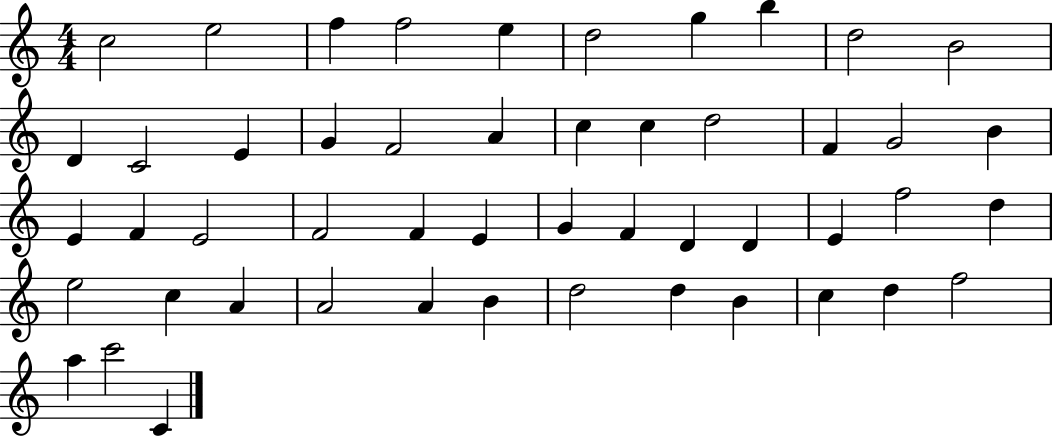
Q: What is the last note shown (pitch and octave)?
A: C4